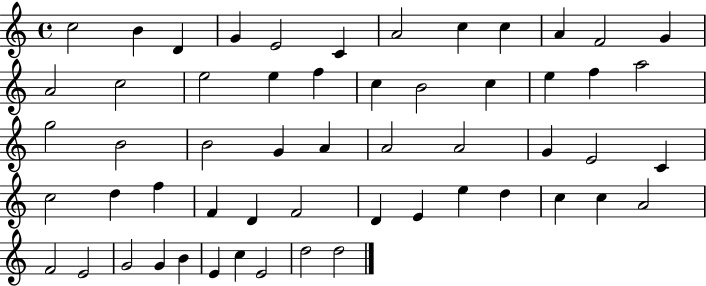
X:1
T:
M:C
L:1/8
K:C
c4 B2 D2 | G2 E4 C2 | A4 c2 c2 | A2 F4 G2 |
A4 c4 | e4 e2 f2 | c2 B4 c2 | e2 f2 a4 |
g4 B4 | B4 G2 A2 | A4 A4 | G2 E4 C2 |
c4 d2 f2 | F2 D2 F4 | D2 E2 e2 d2 | c2 c2 A4 |
F4 E4 | G4 G2 B2 | E2 c2 E4 | d4 d4 |]